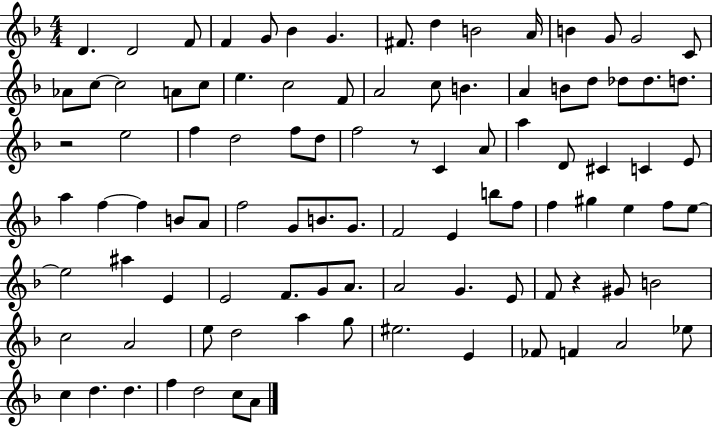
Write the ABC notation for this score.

X:1
T:
M:4/4
L:1/8
K:F
D3 D4 F | F2 G B2 G3 | ^F3/2 d2 =B4 A/2 | =B2 G G4 C |
_A c- c4 =A c | e3 c4 F | A4 c =B3 | A2 =B d _d _d3/2 =d3/2 |
z4 e4 | f2 d4 f d | f4 z C2 A | a2 D ^C2 =C2 E |
a2 f2- f2 =B A | f4 G =B3/2 G3/2 | F4 E2 =b f | f2 ^g2 e2 f e- |
e4 ^a2 E2 | E4 F3/2 G A3/2 | A4 G3 E | F z2 ^G =B4 |
c4 A4 | e d4 a2 g | ^e6 =E2 | _F =F2 A4 _e |
c2 d3 d3 | f2 d4 c A |]